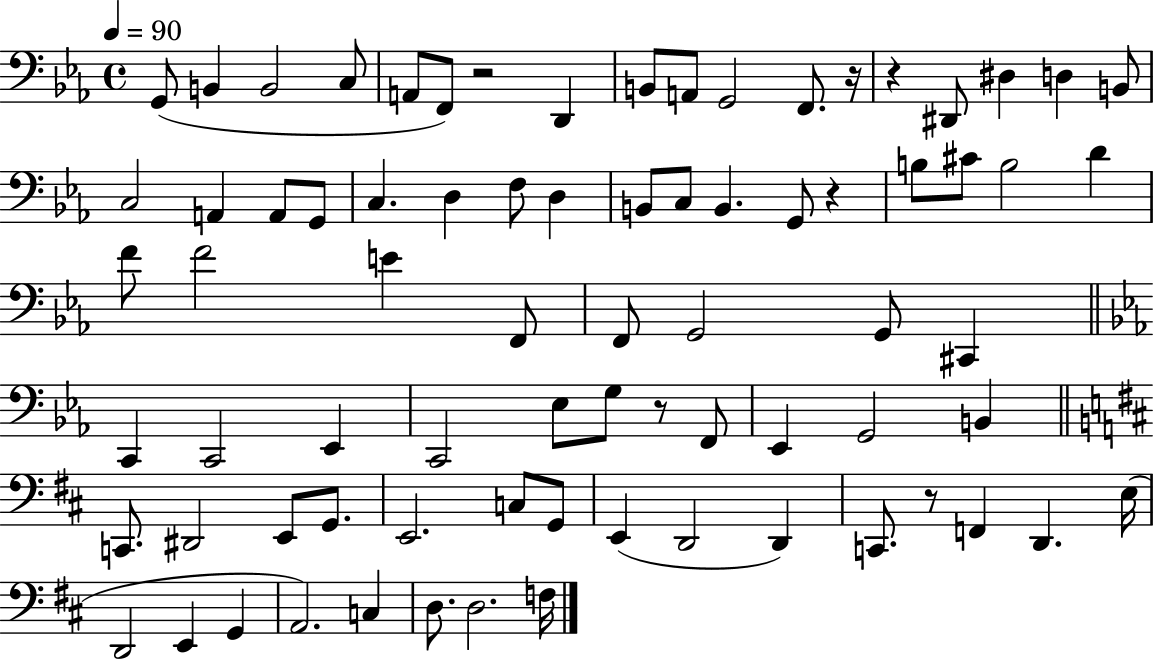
{
  \clef bass
  \time 4/4
  \defaultTimeSignature
  \key ees \major
  \tempo 4 = 90
  g,8( b,4 b,2 c8 | a,8 f,8) r2 d,4 | b,8 a,8 g,2 f,8. r16 | r4 dis,8 dis4 d4 b,8 | \break c2 a,4 a,8 g,8 | c4. d4 f8 d4 | b,8 c8 b,4. g,8 r4 | b8 cis'8 b2 d'4 | \break f'8 f'2 e'4 f,8 | f,8 g,2 g,8 cis,4 | \bar "||" \break \key c \minor c,4 c,2 ees,4 | c,2 ees8 g8 r8 f,8 | ees,4 g,2 b,4 | \bar "||" \break \key d \major c,8. dis,2 e,8 g,8. | e,2. c8 g,8 | e,4( d,2 d,4) | c,8. r8 f,4 d,4. e16( | \break d,2 e,4 g,4 | a,2.) c4 | d8. d2. f16 | \bar "|."
}